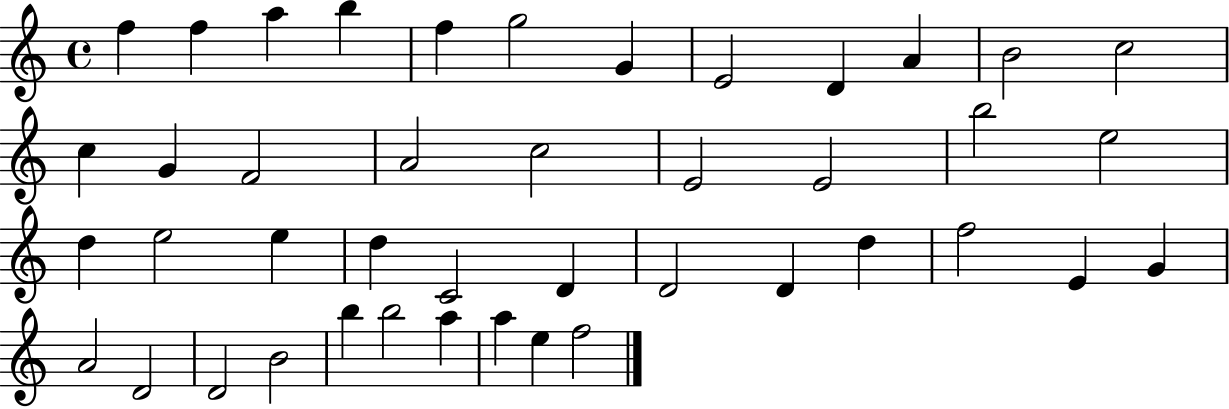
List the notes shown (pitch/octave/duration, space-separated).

F5/q F5/q A5/q B5/q F5/q G5/h G4/q E4/h D4/q A4/q B4/h C5/h C5/q G4/q F4/h A4/h C5/h E4/h E4/h B5/h E5/h D5/q E5/h E5/q D5/q C4/h D4/q D4/h D4/q D5/q F5/h E4/q G4/q A4/h D4/h D4/h B4/h B5/q B5/h A5/q A5/q E5/q F5/h